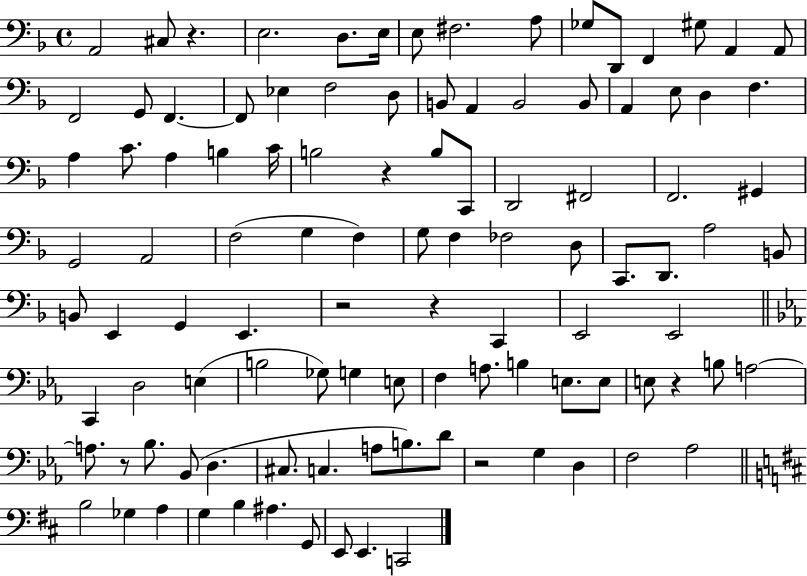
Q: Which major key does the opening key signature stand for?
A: F major